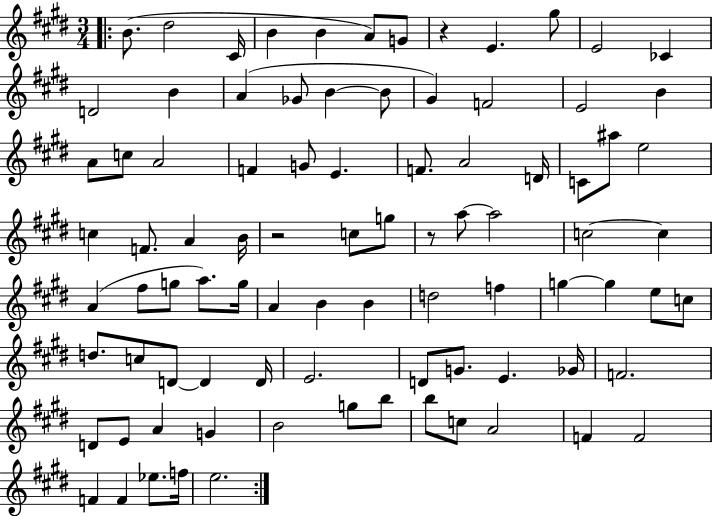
{
  \clef treble
  \numericTimeSignature
  \time 3/4
  \key e \major
  \repeat volta 2 { \bar ".|:" b'8.( dis''2 cis'16 | b'4 b'4 a'8) g'8 | r4 e'4. gis''8 | e'2 ces'4 | \break d'2 b'4 | a'4( ges'8 b'4~ b'8 | gis'4) f'2 | e'2 b'4 | \break a'8 c''8 a'2 | f'4 g'8 e'4. | f'8. a'2 d'16 | c'8 ais''8 e''2 | \break c''4 f'8. a'4 b'16 | r2 c''8 g''8 | r8 a''8~ a''2 | c''2~ c''4 | \break a'4( fis''8 g''8 a''8.) g''16 | a'4 b'4 b'4 | d''2 f''4 | g''4~ g''4 e''8 c''8 | \break d''8. c''8 d'8~ d'4 d'16 | e'2. | d'8 g'8. e'4. ges'16 | f'2. | \break d'8 e'8 a'4 g'4 | b'2 g''8 b''8 | b''8 c''8 a'2 | f'4 f'2 | \break f'4 f'4 ees''8. f''16 | e''2. | }
}